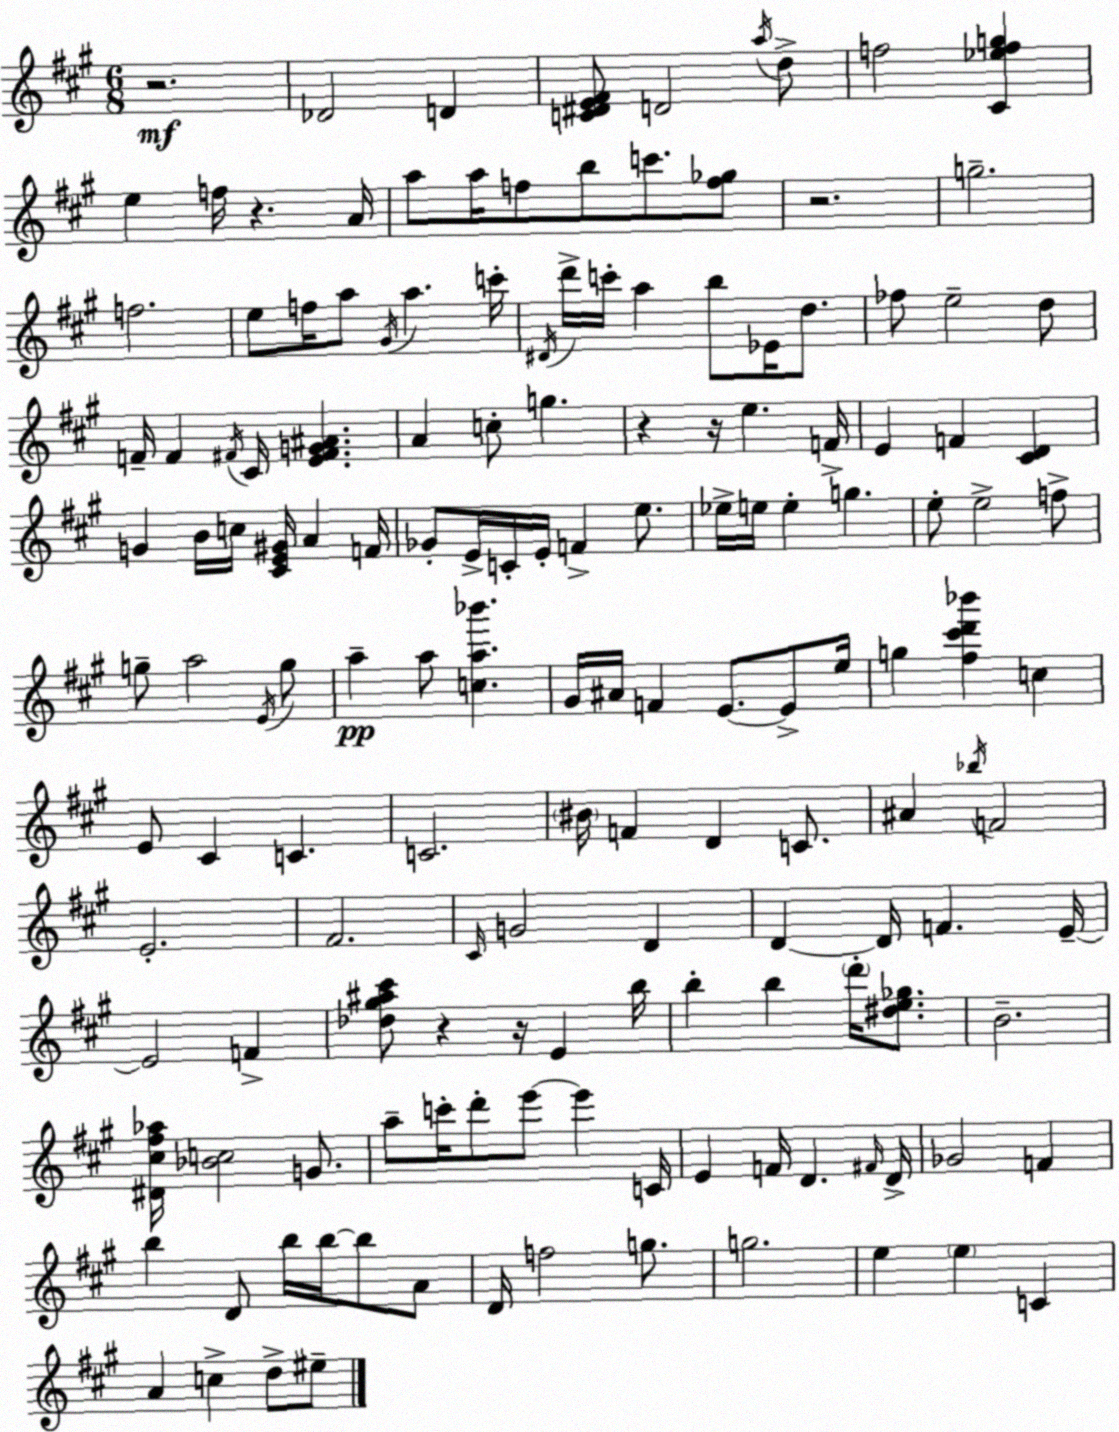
X:1
T:
M:6/8
L:1/8
K:A
!mf!z6 | _D4 =D2 | [=C^DEF] =D4 {/a/2} !accent!=d | =f4 [C_e=f=g]2 |
e2 =f/2 z3 A/2 | a a/2 =f b =c'3/2 [=f_g] | z6 | !tenuto!=g6 |
=f6 | e =f/2 a {/G/2} a3 .=c'/2 | {/^D/2} !accent!=d'/2 .=c'/2 a2 b _E/2 =d3/2 | _f !tenuto!e4 d |
!tenuto!=F/2 =F2 {/^F/2} C/2 [E^F=G^A]3 | A2 .=c =g3 | z2 z/2 e3 !accent!=F/2 | E2 =F2 [CD]2 |
=G2 B/2 =c/2 [^CE^G]/2 A2 =F/2 | ._G !accent!E/2 .=C/2 .E/2 !accent!=F2 e3/2 | !accent!_e/2 =e/2 .=e2 =g3 | .e !accent!e4 !accent!=f |
!tenuto!=g a4 {/E/2} =g | !pp!!tenuto!a2 a [=ca_b']3 | G/2 ^A/2 =F2 E3/2- !accent!E e/2 | =g2 [fc'd'_b']2 =c2 |
E C2 =C3 | =C6 | ^B/2 =F2 D2 =C3/2 | ^A2 {/_b/2} =F4 |
.E6 | F6 | {C/2} =G4 D2 | D2- D/2 =F3 !tenuto!E/2- |
E4 !accent!=F2 | [_dg^ac'] z2 z/2 E2 b/2 | .b2 b2 .d'/2 [^de_g]3/2 | !tenuto!B6 |
[^Dcf_a]/2 [_B=c]4 =G3/2 | !tenuto!a .=c'/2 .d' e'- e'2 =C/2 | E2 =F/2 D3 {^F/2} !accent!D/2 | _G4 =F2 |
b2 D b/2 b/2- b A | D/2 =f4 =g3/2 | =g6 | e2 e2 =C2 |
A2 !accent!=c2 !accent!d !tenuto!^e |]